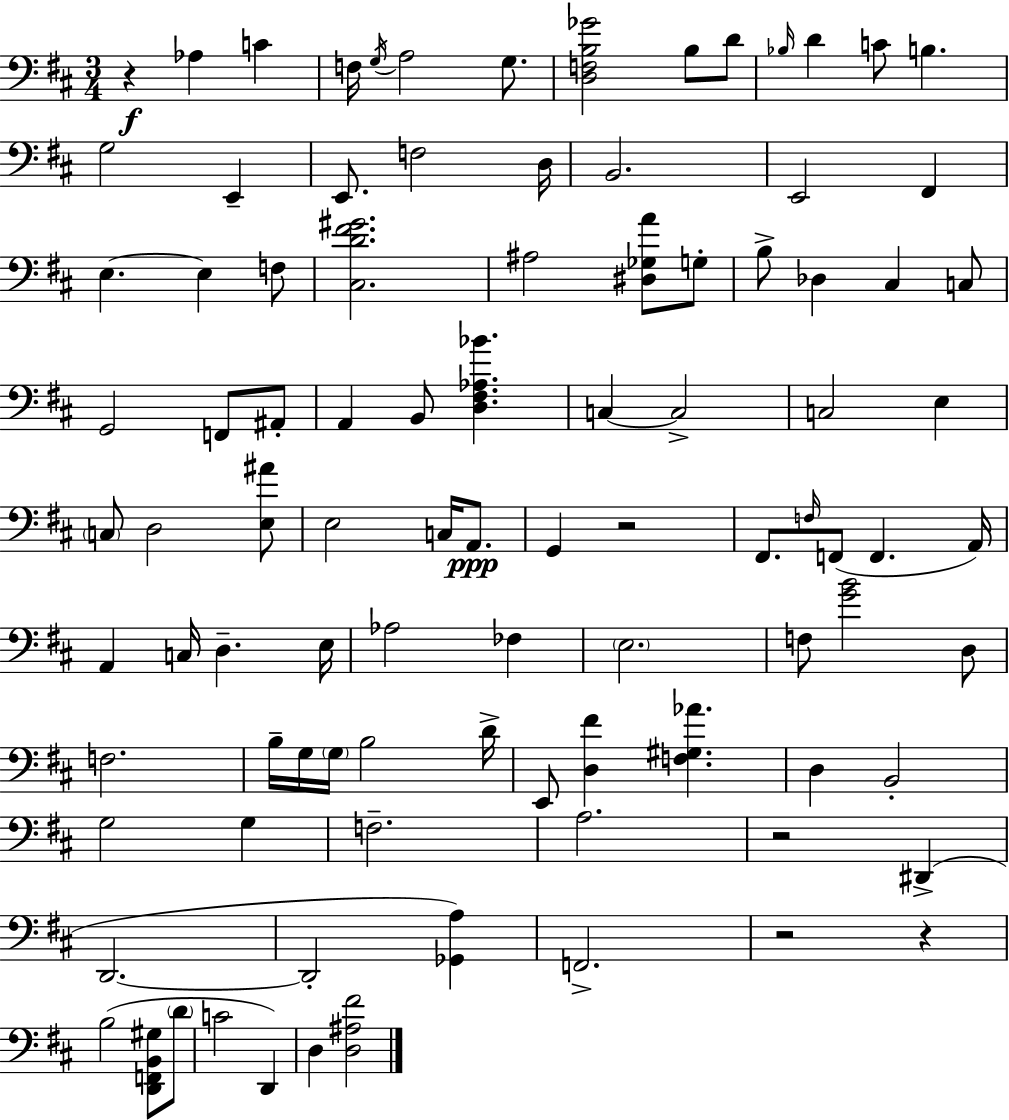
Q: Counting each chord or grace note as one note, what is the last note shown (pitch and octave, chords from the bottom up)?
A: [D3,A#3,F#4]